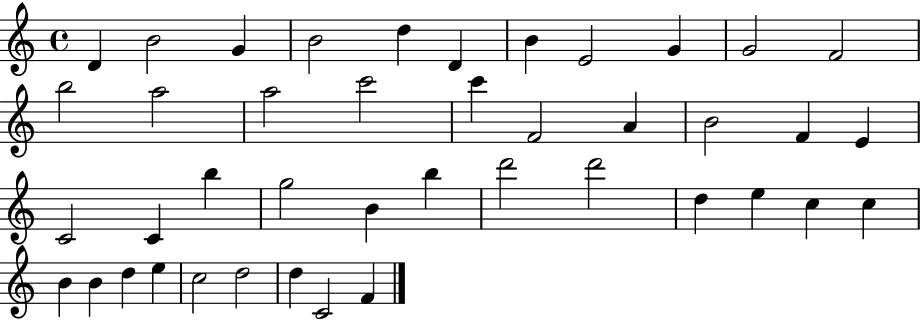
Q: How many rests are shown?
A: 0